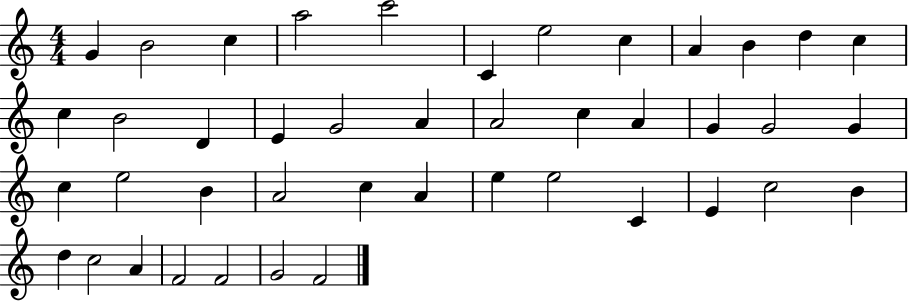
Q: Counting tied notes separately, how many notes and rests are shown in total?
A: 43